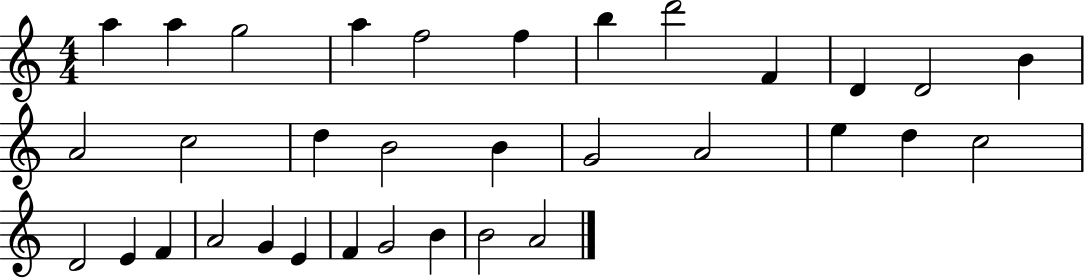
X:1
T:
M:4/4
L:1/8
K:C
a2 a2 g4 | a2 f4 f2 | b2 d'4 F2 | D2 D4 B2 |
A4 c4 | d2 B4 B2 | G4 A4 | e2 d2 c4 |
D4 E2 F2 | A4 G2 E2 | F2 G4 B2 | B4 A4 |]